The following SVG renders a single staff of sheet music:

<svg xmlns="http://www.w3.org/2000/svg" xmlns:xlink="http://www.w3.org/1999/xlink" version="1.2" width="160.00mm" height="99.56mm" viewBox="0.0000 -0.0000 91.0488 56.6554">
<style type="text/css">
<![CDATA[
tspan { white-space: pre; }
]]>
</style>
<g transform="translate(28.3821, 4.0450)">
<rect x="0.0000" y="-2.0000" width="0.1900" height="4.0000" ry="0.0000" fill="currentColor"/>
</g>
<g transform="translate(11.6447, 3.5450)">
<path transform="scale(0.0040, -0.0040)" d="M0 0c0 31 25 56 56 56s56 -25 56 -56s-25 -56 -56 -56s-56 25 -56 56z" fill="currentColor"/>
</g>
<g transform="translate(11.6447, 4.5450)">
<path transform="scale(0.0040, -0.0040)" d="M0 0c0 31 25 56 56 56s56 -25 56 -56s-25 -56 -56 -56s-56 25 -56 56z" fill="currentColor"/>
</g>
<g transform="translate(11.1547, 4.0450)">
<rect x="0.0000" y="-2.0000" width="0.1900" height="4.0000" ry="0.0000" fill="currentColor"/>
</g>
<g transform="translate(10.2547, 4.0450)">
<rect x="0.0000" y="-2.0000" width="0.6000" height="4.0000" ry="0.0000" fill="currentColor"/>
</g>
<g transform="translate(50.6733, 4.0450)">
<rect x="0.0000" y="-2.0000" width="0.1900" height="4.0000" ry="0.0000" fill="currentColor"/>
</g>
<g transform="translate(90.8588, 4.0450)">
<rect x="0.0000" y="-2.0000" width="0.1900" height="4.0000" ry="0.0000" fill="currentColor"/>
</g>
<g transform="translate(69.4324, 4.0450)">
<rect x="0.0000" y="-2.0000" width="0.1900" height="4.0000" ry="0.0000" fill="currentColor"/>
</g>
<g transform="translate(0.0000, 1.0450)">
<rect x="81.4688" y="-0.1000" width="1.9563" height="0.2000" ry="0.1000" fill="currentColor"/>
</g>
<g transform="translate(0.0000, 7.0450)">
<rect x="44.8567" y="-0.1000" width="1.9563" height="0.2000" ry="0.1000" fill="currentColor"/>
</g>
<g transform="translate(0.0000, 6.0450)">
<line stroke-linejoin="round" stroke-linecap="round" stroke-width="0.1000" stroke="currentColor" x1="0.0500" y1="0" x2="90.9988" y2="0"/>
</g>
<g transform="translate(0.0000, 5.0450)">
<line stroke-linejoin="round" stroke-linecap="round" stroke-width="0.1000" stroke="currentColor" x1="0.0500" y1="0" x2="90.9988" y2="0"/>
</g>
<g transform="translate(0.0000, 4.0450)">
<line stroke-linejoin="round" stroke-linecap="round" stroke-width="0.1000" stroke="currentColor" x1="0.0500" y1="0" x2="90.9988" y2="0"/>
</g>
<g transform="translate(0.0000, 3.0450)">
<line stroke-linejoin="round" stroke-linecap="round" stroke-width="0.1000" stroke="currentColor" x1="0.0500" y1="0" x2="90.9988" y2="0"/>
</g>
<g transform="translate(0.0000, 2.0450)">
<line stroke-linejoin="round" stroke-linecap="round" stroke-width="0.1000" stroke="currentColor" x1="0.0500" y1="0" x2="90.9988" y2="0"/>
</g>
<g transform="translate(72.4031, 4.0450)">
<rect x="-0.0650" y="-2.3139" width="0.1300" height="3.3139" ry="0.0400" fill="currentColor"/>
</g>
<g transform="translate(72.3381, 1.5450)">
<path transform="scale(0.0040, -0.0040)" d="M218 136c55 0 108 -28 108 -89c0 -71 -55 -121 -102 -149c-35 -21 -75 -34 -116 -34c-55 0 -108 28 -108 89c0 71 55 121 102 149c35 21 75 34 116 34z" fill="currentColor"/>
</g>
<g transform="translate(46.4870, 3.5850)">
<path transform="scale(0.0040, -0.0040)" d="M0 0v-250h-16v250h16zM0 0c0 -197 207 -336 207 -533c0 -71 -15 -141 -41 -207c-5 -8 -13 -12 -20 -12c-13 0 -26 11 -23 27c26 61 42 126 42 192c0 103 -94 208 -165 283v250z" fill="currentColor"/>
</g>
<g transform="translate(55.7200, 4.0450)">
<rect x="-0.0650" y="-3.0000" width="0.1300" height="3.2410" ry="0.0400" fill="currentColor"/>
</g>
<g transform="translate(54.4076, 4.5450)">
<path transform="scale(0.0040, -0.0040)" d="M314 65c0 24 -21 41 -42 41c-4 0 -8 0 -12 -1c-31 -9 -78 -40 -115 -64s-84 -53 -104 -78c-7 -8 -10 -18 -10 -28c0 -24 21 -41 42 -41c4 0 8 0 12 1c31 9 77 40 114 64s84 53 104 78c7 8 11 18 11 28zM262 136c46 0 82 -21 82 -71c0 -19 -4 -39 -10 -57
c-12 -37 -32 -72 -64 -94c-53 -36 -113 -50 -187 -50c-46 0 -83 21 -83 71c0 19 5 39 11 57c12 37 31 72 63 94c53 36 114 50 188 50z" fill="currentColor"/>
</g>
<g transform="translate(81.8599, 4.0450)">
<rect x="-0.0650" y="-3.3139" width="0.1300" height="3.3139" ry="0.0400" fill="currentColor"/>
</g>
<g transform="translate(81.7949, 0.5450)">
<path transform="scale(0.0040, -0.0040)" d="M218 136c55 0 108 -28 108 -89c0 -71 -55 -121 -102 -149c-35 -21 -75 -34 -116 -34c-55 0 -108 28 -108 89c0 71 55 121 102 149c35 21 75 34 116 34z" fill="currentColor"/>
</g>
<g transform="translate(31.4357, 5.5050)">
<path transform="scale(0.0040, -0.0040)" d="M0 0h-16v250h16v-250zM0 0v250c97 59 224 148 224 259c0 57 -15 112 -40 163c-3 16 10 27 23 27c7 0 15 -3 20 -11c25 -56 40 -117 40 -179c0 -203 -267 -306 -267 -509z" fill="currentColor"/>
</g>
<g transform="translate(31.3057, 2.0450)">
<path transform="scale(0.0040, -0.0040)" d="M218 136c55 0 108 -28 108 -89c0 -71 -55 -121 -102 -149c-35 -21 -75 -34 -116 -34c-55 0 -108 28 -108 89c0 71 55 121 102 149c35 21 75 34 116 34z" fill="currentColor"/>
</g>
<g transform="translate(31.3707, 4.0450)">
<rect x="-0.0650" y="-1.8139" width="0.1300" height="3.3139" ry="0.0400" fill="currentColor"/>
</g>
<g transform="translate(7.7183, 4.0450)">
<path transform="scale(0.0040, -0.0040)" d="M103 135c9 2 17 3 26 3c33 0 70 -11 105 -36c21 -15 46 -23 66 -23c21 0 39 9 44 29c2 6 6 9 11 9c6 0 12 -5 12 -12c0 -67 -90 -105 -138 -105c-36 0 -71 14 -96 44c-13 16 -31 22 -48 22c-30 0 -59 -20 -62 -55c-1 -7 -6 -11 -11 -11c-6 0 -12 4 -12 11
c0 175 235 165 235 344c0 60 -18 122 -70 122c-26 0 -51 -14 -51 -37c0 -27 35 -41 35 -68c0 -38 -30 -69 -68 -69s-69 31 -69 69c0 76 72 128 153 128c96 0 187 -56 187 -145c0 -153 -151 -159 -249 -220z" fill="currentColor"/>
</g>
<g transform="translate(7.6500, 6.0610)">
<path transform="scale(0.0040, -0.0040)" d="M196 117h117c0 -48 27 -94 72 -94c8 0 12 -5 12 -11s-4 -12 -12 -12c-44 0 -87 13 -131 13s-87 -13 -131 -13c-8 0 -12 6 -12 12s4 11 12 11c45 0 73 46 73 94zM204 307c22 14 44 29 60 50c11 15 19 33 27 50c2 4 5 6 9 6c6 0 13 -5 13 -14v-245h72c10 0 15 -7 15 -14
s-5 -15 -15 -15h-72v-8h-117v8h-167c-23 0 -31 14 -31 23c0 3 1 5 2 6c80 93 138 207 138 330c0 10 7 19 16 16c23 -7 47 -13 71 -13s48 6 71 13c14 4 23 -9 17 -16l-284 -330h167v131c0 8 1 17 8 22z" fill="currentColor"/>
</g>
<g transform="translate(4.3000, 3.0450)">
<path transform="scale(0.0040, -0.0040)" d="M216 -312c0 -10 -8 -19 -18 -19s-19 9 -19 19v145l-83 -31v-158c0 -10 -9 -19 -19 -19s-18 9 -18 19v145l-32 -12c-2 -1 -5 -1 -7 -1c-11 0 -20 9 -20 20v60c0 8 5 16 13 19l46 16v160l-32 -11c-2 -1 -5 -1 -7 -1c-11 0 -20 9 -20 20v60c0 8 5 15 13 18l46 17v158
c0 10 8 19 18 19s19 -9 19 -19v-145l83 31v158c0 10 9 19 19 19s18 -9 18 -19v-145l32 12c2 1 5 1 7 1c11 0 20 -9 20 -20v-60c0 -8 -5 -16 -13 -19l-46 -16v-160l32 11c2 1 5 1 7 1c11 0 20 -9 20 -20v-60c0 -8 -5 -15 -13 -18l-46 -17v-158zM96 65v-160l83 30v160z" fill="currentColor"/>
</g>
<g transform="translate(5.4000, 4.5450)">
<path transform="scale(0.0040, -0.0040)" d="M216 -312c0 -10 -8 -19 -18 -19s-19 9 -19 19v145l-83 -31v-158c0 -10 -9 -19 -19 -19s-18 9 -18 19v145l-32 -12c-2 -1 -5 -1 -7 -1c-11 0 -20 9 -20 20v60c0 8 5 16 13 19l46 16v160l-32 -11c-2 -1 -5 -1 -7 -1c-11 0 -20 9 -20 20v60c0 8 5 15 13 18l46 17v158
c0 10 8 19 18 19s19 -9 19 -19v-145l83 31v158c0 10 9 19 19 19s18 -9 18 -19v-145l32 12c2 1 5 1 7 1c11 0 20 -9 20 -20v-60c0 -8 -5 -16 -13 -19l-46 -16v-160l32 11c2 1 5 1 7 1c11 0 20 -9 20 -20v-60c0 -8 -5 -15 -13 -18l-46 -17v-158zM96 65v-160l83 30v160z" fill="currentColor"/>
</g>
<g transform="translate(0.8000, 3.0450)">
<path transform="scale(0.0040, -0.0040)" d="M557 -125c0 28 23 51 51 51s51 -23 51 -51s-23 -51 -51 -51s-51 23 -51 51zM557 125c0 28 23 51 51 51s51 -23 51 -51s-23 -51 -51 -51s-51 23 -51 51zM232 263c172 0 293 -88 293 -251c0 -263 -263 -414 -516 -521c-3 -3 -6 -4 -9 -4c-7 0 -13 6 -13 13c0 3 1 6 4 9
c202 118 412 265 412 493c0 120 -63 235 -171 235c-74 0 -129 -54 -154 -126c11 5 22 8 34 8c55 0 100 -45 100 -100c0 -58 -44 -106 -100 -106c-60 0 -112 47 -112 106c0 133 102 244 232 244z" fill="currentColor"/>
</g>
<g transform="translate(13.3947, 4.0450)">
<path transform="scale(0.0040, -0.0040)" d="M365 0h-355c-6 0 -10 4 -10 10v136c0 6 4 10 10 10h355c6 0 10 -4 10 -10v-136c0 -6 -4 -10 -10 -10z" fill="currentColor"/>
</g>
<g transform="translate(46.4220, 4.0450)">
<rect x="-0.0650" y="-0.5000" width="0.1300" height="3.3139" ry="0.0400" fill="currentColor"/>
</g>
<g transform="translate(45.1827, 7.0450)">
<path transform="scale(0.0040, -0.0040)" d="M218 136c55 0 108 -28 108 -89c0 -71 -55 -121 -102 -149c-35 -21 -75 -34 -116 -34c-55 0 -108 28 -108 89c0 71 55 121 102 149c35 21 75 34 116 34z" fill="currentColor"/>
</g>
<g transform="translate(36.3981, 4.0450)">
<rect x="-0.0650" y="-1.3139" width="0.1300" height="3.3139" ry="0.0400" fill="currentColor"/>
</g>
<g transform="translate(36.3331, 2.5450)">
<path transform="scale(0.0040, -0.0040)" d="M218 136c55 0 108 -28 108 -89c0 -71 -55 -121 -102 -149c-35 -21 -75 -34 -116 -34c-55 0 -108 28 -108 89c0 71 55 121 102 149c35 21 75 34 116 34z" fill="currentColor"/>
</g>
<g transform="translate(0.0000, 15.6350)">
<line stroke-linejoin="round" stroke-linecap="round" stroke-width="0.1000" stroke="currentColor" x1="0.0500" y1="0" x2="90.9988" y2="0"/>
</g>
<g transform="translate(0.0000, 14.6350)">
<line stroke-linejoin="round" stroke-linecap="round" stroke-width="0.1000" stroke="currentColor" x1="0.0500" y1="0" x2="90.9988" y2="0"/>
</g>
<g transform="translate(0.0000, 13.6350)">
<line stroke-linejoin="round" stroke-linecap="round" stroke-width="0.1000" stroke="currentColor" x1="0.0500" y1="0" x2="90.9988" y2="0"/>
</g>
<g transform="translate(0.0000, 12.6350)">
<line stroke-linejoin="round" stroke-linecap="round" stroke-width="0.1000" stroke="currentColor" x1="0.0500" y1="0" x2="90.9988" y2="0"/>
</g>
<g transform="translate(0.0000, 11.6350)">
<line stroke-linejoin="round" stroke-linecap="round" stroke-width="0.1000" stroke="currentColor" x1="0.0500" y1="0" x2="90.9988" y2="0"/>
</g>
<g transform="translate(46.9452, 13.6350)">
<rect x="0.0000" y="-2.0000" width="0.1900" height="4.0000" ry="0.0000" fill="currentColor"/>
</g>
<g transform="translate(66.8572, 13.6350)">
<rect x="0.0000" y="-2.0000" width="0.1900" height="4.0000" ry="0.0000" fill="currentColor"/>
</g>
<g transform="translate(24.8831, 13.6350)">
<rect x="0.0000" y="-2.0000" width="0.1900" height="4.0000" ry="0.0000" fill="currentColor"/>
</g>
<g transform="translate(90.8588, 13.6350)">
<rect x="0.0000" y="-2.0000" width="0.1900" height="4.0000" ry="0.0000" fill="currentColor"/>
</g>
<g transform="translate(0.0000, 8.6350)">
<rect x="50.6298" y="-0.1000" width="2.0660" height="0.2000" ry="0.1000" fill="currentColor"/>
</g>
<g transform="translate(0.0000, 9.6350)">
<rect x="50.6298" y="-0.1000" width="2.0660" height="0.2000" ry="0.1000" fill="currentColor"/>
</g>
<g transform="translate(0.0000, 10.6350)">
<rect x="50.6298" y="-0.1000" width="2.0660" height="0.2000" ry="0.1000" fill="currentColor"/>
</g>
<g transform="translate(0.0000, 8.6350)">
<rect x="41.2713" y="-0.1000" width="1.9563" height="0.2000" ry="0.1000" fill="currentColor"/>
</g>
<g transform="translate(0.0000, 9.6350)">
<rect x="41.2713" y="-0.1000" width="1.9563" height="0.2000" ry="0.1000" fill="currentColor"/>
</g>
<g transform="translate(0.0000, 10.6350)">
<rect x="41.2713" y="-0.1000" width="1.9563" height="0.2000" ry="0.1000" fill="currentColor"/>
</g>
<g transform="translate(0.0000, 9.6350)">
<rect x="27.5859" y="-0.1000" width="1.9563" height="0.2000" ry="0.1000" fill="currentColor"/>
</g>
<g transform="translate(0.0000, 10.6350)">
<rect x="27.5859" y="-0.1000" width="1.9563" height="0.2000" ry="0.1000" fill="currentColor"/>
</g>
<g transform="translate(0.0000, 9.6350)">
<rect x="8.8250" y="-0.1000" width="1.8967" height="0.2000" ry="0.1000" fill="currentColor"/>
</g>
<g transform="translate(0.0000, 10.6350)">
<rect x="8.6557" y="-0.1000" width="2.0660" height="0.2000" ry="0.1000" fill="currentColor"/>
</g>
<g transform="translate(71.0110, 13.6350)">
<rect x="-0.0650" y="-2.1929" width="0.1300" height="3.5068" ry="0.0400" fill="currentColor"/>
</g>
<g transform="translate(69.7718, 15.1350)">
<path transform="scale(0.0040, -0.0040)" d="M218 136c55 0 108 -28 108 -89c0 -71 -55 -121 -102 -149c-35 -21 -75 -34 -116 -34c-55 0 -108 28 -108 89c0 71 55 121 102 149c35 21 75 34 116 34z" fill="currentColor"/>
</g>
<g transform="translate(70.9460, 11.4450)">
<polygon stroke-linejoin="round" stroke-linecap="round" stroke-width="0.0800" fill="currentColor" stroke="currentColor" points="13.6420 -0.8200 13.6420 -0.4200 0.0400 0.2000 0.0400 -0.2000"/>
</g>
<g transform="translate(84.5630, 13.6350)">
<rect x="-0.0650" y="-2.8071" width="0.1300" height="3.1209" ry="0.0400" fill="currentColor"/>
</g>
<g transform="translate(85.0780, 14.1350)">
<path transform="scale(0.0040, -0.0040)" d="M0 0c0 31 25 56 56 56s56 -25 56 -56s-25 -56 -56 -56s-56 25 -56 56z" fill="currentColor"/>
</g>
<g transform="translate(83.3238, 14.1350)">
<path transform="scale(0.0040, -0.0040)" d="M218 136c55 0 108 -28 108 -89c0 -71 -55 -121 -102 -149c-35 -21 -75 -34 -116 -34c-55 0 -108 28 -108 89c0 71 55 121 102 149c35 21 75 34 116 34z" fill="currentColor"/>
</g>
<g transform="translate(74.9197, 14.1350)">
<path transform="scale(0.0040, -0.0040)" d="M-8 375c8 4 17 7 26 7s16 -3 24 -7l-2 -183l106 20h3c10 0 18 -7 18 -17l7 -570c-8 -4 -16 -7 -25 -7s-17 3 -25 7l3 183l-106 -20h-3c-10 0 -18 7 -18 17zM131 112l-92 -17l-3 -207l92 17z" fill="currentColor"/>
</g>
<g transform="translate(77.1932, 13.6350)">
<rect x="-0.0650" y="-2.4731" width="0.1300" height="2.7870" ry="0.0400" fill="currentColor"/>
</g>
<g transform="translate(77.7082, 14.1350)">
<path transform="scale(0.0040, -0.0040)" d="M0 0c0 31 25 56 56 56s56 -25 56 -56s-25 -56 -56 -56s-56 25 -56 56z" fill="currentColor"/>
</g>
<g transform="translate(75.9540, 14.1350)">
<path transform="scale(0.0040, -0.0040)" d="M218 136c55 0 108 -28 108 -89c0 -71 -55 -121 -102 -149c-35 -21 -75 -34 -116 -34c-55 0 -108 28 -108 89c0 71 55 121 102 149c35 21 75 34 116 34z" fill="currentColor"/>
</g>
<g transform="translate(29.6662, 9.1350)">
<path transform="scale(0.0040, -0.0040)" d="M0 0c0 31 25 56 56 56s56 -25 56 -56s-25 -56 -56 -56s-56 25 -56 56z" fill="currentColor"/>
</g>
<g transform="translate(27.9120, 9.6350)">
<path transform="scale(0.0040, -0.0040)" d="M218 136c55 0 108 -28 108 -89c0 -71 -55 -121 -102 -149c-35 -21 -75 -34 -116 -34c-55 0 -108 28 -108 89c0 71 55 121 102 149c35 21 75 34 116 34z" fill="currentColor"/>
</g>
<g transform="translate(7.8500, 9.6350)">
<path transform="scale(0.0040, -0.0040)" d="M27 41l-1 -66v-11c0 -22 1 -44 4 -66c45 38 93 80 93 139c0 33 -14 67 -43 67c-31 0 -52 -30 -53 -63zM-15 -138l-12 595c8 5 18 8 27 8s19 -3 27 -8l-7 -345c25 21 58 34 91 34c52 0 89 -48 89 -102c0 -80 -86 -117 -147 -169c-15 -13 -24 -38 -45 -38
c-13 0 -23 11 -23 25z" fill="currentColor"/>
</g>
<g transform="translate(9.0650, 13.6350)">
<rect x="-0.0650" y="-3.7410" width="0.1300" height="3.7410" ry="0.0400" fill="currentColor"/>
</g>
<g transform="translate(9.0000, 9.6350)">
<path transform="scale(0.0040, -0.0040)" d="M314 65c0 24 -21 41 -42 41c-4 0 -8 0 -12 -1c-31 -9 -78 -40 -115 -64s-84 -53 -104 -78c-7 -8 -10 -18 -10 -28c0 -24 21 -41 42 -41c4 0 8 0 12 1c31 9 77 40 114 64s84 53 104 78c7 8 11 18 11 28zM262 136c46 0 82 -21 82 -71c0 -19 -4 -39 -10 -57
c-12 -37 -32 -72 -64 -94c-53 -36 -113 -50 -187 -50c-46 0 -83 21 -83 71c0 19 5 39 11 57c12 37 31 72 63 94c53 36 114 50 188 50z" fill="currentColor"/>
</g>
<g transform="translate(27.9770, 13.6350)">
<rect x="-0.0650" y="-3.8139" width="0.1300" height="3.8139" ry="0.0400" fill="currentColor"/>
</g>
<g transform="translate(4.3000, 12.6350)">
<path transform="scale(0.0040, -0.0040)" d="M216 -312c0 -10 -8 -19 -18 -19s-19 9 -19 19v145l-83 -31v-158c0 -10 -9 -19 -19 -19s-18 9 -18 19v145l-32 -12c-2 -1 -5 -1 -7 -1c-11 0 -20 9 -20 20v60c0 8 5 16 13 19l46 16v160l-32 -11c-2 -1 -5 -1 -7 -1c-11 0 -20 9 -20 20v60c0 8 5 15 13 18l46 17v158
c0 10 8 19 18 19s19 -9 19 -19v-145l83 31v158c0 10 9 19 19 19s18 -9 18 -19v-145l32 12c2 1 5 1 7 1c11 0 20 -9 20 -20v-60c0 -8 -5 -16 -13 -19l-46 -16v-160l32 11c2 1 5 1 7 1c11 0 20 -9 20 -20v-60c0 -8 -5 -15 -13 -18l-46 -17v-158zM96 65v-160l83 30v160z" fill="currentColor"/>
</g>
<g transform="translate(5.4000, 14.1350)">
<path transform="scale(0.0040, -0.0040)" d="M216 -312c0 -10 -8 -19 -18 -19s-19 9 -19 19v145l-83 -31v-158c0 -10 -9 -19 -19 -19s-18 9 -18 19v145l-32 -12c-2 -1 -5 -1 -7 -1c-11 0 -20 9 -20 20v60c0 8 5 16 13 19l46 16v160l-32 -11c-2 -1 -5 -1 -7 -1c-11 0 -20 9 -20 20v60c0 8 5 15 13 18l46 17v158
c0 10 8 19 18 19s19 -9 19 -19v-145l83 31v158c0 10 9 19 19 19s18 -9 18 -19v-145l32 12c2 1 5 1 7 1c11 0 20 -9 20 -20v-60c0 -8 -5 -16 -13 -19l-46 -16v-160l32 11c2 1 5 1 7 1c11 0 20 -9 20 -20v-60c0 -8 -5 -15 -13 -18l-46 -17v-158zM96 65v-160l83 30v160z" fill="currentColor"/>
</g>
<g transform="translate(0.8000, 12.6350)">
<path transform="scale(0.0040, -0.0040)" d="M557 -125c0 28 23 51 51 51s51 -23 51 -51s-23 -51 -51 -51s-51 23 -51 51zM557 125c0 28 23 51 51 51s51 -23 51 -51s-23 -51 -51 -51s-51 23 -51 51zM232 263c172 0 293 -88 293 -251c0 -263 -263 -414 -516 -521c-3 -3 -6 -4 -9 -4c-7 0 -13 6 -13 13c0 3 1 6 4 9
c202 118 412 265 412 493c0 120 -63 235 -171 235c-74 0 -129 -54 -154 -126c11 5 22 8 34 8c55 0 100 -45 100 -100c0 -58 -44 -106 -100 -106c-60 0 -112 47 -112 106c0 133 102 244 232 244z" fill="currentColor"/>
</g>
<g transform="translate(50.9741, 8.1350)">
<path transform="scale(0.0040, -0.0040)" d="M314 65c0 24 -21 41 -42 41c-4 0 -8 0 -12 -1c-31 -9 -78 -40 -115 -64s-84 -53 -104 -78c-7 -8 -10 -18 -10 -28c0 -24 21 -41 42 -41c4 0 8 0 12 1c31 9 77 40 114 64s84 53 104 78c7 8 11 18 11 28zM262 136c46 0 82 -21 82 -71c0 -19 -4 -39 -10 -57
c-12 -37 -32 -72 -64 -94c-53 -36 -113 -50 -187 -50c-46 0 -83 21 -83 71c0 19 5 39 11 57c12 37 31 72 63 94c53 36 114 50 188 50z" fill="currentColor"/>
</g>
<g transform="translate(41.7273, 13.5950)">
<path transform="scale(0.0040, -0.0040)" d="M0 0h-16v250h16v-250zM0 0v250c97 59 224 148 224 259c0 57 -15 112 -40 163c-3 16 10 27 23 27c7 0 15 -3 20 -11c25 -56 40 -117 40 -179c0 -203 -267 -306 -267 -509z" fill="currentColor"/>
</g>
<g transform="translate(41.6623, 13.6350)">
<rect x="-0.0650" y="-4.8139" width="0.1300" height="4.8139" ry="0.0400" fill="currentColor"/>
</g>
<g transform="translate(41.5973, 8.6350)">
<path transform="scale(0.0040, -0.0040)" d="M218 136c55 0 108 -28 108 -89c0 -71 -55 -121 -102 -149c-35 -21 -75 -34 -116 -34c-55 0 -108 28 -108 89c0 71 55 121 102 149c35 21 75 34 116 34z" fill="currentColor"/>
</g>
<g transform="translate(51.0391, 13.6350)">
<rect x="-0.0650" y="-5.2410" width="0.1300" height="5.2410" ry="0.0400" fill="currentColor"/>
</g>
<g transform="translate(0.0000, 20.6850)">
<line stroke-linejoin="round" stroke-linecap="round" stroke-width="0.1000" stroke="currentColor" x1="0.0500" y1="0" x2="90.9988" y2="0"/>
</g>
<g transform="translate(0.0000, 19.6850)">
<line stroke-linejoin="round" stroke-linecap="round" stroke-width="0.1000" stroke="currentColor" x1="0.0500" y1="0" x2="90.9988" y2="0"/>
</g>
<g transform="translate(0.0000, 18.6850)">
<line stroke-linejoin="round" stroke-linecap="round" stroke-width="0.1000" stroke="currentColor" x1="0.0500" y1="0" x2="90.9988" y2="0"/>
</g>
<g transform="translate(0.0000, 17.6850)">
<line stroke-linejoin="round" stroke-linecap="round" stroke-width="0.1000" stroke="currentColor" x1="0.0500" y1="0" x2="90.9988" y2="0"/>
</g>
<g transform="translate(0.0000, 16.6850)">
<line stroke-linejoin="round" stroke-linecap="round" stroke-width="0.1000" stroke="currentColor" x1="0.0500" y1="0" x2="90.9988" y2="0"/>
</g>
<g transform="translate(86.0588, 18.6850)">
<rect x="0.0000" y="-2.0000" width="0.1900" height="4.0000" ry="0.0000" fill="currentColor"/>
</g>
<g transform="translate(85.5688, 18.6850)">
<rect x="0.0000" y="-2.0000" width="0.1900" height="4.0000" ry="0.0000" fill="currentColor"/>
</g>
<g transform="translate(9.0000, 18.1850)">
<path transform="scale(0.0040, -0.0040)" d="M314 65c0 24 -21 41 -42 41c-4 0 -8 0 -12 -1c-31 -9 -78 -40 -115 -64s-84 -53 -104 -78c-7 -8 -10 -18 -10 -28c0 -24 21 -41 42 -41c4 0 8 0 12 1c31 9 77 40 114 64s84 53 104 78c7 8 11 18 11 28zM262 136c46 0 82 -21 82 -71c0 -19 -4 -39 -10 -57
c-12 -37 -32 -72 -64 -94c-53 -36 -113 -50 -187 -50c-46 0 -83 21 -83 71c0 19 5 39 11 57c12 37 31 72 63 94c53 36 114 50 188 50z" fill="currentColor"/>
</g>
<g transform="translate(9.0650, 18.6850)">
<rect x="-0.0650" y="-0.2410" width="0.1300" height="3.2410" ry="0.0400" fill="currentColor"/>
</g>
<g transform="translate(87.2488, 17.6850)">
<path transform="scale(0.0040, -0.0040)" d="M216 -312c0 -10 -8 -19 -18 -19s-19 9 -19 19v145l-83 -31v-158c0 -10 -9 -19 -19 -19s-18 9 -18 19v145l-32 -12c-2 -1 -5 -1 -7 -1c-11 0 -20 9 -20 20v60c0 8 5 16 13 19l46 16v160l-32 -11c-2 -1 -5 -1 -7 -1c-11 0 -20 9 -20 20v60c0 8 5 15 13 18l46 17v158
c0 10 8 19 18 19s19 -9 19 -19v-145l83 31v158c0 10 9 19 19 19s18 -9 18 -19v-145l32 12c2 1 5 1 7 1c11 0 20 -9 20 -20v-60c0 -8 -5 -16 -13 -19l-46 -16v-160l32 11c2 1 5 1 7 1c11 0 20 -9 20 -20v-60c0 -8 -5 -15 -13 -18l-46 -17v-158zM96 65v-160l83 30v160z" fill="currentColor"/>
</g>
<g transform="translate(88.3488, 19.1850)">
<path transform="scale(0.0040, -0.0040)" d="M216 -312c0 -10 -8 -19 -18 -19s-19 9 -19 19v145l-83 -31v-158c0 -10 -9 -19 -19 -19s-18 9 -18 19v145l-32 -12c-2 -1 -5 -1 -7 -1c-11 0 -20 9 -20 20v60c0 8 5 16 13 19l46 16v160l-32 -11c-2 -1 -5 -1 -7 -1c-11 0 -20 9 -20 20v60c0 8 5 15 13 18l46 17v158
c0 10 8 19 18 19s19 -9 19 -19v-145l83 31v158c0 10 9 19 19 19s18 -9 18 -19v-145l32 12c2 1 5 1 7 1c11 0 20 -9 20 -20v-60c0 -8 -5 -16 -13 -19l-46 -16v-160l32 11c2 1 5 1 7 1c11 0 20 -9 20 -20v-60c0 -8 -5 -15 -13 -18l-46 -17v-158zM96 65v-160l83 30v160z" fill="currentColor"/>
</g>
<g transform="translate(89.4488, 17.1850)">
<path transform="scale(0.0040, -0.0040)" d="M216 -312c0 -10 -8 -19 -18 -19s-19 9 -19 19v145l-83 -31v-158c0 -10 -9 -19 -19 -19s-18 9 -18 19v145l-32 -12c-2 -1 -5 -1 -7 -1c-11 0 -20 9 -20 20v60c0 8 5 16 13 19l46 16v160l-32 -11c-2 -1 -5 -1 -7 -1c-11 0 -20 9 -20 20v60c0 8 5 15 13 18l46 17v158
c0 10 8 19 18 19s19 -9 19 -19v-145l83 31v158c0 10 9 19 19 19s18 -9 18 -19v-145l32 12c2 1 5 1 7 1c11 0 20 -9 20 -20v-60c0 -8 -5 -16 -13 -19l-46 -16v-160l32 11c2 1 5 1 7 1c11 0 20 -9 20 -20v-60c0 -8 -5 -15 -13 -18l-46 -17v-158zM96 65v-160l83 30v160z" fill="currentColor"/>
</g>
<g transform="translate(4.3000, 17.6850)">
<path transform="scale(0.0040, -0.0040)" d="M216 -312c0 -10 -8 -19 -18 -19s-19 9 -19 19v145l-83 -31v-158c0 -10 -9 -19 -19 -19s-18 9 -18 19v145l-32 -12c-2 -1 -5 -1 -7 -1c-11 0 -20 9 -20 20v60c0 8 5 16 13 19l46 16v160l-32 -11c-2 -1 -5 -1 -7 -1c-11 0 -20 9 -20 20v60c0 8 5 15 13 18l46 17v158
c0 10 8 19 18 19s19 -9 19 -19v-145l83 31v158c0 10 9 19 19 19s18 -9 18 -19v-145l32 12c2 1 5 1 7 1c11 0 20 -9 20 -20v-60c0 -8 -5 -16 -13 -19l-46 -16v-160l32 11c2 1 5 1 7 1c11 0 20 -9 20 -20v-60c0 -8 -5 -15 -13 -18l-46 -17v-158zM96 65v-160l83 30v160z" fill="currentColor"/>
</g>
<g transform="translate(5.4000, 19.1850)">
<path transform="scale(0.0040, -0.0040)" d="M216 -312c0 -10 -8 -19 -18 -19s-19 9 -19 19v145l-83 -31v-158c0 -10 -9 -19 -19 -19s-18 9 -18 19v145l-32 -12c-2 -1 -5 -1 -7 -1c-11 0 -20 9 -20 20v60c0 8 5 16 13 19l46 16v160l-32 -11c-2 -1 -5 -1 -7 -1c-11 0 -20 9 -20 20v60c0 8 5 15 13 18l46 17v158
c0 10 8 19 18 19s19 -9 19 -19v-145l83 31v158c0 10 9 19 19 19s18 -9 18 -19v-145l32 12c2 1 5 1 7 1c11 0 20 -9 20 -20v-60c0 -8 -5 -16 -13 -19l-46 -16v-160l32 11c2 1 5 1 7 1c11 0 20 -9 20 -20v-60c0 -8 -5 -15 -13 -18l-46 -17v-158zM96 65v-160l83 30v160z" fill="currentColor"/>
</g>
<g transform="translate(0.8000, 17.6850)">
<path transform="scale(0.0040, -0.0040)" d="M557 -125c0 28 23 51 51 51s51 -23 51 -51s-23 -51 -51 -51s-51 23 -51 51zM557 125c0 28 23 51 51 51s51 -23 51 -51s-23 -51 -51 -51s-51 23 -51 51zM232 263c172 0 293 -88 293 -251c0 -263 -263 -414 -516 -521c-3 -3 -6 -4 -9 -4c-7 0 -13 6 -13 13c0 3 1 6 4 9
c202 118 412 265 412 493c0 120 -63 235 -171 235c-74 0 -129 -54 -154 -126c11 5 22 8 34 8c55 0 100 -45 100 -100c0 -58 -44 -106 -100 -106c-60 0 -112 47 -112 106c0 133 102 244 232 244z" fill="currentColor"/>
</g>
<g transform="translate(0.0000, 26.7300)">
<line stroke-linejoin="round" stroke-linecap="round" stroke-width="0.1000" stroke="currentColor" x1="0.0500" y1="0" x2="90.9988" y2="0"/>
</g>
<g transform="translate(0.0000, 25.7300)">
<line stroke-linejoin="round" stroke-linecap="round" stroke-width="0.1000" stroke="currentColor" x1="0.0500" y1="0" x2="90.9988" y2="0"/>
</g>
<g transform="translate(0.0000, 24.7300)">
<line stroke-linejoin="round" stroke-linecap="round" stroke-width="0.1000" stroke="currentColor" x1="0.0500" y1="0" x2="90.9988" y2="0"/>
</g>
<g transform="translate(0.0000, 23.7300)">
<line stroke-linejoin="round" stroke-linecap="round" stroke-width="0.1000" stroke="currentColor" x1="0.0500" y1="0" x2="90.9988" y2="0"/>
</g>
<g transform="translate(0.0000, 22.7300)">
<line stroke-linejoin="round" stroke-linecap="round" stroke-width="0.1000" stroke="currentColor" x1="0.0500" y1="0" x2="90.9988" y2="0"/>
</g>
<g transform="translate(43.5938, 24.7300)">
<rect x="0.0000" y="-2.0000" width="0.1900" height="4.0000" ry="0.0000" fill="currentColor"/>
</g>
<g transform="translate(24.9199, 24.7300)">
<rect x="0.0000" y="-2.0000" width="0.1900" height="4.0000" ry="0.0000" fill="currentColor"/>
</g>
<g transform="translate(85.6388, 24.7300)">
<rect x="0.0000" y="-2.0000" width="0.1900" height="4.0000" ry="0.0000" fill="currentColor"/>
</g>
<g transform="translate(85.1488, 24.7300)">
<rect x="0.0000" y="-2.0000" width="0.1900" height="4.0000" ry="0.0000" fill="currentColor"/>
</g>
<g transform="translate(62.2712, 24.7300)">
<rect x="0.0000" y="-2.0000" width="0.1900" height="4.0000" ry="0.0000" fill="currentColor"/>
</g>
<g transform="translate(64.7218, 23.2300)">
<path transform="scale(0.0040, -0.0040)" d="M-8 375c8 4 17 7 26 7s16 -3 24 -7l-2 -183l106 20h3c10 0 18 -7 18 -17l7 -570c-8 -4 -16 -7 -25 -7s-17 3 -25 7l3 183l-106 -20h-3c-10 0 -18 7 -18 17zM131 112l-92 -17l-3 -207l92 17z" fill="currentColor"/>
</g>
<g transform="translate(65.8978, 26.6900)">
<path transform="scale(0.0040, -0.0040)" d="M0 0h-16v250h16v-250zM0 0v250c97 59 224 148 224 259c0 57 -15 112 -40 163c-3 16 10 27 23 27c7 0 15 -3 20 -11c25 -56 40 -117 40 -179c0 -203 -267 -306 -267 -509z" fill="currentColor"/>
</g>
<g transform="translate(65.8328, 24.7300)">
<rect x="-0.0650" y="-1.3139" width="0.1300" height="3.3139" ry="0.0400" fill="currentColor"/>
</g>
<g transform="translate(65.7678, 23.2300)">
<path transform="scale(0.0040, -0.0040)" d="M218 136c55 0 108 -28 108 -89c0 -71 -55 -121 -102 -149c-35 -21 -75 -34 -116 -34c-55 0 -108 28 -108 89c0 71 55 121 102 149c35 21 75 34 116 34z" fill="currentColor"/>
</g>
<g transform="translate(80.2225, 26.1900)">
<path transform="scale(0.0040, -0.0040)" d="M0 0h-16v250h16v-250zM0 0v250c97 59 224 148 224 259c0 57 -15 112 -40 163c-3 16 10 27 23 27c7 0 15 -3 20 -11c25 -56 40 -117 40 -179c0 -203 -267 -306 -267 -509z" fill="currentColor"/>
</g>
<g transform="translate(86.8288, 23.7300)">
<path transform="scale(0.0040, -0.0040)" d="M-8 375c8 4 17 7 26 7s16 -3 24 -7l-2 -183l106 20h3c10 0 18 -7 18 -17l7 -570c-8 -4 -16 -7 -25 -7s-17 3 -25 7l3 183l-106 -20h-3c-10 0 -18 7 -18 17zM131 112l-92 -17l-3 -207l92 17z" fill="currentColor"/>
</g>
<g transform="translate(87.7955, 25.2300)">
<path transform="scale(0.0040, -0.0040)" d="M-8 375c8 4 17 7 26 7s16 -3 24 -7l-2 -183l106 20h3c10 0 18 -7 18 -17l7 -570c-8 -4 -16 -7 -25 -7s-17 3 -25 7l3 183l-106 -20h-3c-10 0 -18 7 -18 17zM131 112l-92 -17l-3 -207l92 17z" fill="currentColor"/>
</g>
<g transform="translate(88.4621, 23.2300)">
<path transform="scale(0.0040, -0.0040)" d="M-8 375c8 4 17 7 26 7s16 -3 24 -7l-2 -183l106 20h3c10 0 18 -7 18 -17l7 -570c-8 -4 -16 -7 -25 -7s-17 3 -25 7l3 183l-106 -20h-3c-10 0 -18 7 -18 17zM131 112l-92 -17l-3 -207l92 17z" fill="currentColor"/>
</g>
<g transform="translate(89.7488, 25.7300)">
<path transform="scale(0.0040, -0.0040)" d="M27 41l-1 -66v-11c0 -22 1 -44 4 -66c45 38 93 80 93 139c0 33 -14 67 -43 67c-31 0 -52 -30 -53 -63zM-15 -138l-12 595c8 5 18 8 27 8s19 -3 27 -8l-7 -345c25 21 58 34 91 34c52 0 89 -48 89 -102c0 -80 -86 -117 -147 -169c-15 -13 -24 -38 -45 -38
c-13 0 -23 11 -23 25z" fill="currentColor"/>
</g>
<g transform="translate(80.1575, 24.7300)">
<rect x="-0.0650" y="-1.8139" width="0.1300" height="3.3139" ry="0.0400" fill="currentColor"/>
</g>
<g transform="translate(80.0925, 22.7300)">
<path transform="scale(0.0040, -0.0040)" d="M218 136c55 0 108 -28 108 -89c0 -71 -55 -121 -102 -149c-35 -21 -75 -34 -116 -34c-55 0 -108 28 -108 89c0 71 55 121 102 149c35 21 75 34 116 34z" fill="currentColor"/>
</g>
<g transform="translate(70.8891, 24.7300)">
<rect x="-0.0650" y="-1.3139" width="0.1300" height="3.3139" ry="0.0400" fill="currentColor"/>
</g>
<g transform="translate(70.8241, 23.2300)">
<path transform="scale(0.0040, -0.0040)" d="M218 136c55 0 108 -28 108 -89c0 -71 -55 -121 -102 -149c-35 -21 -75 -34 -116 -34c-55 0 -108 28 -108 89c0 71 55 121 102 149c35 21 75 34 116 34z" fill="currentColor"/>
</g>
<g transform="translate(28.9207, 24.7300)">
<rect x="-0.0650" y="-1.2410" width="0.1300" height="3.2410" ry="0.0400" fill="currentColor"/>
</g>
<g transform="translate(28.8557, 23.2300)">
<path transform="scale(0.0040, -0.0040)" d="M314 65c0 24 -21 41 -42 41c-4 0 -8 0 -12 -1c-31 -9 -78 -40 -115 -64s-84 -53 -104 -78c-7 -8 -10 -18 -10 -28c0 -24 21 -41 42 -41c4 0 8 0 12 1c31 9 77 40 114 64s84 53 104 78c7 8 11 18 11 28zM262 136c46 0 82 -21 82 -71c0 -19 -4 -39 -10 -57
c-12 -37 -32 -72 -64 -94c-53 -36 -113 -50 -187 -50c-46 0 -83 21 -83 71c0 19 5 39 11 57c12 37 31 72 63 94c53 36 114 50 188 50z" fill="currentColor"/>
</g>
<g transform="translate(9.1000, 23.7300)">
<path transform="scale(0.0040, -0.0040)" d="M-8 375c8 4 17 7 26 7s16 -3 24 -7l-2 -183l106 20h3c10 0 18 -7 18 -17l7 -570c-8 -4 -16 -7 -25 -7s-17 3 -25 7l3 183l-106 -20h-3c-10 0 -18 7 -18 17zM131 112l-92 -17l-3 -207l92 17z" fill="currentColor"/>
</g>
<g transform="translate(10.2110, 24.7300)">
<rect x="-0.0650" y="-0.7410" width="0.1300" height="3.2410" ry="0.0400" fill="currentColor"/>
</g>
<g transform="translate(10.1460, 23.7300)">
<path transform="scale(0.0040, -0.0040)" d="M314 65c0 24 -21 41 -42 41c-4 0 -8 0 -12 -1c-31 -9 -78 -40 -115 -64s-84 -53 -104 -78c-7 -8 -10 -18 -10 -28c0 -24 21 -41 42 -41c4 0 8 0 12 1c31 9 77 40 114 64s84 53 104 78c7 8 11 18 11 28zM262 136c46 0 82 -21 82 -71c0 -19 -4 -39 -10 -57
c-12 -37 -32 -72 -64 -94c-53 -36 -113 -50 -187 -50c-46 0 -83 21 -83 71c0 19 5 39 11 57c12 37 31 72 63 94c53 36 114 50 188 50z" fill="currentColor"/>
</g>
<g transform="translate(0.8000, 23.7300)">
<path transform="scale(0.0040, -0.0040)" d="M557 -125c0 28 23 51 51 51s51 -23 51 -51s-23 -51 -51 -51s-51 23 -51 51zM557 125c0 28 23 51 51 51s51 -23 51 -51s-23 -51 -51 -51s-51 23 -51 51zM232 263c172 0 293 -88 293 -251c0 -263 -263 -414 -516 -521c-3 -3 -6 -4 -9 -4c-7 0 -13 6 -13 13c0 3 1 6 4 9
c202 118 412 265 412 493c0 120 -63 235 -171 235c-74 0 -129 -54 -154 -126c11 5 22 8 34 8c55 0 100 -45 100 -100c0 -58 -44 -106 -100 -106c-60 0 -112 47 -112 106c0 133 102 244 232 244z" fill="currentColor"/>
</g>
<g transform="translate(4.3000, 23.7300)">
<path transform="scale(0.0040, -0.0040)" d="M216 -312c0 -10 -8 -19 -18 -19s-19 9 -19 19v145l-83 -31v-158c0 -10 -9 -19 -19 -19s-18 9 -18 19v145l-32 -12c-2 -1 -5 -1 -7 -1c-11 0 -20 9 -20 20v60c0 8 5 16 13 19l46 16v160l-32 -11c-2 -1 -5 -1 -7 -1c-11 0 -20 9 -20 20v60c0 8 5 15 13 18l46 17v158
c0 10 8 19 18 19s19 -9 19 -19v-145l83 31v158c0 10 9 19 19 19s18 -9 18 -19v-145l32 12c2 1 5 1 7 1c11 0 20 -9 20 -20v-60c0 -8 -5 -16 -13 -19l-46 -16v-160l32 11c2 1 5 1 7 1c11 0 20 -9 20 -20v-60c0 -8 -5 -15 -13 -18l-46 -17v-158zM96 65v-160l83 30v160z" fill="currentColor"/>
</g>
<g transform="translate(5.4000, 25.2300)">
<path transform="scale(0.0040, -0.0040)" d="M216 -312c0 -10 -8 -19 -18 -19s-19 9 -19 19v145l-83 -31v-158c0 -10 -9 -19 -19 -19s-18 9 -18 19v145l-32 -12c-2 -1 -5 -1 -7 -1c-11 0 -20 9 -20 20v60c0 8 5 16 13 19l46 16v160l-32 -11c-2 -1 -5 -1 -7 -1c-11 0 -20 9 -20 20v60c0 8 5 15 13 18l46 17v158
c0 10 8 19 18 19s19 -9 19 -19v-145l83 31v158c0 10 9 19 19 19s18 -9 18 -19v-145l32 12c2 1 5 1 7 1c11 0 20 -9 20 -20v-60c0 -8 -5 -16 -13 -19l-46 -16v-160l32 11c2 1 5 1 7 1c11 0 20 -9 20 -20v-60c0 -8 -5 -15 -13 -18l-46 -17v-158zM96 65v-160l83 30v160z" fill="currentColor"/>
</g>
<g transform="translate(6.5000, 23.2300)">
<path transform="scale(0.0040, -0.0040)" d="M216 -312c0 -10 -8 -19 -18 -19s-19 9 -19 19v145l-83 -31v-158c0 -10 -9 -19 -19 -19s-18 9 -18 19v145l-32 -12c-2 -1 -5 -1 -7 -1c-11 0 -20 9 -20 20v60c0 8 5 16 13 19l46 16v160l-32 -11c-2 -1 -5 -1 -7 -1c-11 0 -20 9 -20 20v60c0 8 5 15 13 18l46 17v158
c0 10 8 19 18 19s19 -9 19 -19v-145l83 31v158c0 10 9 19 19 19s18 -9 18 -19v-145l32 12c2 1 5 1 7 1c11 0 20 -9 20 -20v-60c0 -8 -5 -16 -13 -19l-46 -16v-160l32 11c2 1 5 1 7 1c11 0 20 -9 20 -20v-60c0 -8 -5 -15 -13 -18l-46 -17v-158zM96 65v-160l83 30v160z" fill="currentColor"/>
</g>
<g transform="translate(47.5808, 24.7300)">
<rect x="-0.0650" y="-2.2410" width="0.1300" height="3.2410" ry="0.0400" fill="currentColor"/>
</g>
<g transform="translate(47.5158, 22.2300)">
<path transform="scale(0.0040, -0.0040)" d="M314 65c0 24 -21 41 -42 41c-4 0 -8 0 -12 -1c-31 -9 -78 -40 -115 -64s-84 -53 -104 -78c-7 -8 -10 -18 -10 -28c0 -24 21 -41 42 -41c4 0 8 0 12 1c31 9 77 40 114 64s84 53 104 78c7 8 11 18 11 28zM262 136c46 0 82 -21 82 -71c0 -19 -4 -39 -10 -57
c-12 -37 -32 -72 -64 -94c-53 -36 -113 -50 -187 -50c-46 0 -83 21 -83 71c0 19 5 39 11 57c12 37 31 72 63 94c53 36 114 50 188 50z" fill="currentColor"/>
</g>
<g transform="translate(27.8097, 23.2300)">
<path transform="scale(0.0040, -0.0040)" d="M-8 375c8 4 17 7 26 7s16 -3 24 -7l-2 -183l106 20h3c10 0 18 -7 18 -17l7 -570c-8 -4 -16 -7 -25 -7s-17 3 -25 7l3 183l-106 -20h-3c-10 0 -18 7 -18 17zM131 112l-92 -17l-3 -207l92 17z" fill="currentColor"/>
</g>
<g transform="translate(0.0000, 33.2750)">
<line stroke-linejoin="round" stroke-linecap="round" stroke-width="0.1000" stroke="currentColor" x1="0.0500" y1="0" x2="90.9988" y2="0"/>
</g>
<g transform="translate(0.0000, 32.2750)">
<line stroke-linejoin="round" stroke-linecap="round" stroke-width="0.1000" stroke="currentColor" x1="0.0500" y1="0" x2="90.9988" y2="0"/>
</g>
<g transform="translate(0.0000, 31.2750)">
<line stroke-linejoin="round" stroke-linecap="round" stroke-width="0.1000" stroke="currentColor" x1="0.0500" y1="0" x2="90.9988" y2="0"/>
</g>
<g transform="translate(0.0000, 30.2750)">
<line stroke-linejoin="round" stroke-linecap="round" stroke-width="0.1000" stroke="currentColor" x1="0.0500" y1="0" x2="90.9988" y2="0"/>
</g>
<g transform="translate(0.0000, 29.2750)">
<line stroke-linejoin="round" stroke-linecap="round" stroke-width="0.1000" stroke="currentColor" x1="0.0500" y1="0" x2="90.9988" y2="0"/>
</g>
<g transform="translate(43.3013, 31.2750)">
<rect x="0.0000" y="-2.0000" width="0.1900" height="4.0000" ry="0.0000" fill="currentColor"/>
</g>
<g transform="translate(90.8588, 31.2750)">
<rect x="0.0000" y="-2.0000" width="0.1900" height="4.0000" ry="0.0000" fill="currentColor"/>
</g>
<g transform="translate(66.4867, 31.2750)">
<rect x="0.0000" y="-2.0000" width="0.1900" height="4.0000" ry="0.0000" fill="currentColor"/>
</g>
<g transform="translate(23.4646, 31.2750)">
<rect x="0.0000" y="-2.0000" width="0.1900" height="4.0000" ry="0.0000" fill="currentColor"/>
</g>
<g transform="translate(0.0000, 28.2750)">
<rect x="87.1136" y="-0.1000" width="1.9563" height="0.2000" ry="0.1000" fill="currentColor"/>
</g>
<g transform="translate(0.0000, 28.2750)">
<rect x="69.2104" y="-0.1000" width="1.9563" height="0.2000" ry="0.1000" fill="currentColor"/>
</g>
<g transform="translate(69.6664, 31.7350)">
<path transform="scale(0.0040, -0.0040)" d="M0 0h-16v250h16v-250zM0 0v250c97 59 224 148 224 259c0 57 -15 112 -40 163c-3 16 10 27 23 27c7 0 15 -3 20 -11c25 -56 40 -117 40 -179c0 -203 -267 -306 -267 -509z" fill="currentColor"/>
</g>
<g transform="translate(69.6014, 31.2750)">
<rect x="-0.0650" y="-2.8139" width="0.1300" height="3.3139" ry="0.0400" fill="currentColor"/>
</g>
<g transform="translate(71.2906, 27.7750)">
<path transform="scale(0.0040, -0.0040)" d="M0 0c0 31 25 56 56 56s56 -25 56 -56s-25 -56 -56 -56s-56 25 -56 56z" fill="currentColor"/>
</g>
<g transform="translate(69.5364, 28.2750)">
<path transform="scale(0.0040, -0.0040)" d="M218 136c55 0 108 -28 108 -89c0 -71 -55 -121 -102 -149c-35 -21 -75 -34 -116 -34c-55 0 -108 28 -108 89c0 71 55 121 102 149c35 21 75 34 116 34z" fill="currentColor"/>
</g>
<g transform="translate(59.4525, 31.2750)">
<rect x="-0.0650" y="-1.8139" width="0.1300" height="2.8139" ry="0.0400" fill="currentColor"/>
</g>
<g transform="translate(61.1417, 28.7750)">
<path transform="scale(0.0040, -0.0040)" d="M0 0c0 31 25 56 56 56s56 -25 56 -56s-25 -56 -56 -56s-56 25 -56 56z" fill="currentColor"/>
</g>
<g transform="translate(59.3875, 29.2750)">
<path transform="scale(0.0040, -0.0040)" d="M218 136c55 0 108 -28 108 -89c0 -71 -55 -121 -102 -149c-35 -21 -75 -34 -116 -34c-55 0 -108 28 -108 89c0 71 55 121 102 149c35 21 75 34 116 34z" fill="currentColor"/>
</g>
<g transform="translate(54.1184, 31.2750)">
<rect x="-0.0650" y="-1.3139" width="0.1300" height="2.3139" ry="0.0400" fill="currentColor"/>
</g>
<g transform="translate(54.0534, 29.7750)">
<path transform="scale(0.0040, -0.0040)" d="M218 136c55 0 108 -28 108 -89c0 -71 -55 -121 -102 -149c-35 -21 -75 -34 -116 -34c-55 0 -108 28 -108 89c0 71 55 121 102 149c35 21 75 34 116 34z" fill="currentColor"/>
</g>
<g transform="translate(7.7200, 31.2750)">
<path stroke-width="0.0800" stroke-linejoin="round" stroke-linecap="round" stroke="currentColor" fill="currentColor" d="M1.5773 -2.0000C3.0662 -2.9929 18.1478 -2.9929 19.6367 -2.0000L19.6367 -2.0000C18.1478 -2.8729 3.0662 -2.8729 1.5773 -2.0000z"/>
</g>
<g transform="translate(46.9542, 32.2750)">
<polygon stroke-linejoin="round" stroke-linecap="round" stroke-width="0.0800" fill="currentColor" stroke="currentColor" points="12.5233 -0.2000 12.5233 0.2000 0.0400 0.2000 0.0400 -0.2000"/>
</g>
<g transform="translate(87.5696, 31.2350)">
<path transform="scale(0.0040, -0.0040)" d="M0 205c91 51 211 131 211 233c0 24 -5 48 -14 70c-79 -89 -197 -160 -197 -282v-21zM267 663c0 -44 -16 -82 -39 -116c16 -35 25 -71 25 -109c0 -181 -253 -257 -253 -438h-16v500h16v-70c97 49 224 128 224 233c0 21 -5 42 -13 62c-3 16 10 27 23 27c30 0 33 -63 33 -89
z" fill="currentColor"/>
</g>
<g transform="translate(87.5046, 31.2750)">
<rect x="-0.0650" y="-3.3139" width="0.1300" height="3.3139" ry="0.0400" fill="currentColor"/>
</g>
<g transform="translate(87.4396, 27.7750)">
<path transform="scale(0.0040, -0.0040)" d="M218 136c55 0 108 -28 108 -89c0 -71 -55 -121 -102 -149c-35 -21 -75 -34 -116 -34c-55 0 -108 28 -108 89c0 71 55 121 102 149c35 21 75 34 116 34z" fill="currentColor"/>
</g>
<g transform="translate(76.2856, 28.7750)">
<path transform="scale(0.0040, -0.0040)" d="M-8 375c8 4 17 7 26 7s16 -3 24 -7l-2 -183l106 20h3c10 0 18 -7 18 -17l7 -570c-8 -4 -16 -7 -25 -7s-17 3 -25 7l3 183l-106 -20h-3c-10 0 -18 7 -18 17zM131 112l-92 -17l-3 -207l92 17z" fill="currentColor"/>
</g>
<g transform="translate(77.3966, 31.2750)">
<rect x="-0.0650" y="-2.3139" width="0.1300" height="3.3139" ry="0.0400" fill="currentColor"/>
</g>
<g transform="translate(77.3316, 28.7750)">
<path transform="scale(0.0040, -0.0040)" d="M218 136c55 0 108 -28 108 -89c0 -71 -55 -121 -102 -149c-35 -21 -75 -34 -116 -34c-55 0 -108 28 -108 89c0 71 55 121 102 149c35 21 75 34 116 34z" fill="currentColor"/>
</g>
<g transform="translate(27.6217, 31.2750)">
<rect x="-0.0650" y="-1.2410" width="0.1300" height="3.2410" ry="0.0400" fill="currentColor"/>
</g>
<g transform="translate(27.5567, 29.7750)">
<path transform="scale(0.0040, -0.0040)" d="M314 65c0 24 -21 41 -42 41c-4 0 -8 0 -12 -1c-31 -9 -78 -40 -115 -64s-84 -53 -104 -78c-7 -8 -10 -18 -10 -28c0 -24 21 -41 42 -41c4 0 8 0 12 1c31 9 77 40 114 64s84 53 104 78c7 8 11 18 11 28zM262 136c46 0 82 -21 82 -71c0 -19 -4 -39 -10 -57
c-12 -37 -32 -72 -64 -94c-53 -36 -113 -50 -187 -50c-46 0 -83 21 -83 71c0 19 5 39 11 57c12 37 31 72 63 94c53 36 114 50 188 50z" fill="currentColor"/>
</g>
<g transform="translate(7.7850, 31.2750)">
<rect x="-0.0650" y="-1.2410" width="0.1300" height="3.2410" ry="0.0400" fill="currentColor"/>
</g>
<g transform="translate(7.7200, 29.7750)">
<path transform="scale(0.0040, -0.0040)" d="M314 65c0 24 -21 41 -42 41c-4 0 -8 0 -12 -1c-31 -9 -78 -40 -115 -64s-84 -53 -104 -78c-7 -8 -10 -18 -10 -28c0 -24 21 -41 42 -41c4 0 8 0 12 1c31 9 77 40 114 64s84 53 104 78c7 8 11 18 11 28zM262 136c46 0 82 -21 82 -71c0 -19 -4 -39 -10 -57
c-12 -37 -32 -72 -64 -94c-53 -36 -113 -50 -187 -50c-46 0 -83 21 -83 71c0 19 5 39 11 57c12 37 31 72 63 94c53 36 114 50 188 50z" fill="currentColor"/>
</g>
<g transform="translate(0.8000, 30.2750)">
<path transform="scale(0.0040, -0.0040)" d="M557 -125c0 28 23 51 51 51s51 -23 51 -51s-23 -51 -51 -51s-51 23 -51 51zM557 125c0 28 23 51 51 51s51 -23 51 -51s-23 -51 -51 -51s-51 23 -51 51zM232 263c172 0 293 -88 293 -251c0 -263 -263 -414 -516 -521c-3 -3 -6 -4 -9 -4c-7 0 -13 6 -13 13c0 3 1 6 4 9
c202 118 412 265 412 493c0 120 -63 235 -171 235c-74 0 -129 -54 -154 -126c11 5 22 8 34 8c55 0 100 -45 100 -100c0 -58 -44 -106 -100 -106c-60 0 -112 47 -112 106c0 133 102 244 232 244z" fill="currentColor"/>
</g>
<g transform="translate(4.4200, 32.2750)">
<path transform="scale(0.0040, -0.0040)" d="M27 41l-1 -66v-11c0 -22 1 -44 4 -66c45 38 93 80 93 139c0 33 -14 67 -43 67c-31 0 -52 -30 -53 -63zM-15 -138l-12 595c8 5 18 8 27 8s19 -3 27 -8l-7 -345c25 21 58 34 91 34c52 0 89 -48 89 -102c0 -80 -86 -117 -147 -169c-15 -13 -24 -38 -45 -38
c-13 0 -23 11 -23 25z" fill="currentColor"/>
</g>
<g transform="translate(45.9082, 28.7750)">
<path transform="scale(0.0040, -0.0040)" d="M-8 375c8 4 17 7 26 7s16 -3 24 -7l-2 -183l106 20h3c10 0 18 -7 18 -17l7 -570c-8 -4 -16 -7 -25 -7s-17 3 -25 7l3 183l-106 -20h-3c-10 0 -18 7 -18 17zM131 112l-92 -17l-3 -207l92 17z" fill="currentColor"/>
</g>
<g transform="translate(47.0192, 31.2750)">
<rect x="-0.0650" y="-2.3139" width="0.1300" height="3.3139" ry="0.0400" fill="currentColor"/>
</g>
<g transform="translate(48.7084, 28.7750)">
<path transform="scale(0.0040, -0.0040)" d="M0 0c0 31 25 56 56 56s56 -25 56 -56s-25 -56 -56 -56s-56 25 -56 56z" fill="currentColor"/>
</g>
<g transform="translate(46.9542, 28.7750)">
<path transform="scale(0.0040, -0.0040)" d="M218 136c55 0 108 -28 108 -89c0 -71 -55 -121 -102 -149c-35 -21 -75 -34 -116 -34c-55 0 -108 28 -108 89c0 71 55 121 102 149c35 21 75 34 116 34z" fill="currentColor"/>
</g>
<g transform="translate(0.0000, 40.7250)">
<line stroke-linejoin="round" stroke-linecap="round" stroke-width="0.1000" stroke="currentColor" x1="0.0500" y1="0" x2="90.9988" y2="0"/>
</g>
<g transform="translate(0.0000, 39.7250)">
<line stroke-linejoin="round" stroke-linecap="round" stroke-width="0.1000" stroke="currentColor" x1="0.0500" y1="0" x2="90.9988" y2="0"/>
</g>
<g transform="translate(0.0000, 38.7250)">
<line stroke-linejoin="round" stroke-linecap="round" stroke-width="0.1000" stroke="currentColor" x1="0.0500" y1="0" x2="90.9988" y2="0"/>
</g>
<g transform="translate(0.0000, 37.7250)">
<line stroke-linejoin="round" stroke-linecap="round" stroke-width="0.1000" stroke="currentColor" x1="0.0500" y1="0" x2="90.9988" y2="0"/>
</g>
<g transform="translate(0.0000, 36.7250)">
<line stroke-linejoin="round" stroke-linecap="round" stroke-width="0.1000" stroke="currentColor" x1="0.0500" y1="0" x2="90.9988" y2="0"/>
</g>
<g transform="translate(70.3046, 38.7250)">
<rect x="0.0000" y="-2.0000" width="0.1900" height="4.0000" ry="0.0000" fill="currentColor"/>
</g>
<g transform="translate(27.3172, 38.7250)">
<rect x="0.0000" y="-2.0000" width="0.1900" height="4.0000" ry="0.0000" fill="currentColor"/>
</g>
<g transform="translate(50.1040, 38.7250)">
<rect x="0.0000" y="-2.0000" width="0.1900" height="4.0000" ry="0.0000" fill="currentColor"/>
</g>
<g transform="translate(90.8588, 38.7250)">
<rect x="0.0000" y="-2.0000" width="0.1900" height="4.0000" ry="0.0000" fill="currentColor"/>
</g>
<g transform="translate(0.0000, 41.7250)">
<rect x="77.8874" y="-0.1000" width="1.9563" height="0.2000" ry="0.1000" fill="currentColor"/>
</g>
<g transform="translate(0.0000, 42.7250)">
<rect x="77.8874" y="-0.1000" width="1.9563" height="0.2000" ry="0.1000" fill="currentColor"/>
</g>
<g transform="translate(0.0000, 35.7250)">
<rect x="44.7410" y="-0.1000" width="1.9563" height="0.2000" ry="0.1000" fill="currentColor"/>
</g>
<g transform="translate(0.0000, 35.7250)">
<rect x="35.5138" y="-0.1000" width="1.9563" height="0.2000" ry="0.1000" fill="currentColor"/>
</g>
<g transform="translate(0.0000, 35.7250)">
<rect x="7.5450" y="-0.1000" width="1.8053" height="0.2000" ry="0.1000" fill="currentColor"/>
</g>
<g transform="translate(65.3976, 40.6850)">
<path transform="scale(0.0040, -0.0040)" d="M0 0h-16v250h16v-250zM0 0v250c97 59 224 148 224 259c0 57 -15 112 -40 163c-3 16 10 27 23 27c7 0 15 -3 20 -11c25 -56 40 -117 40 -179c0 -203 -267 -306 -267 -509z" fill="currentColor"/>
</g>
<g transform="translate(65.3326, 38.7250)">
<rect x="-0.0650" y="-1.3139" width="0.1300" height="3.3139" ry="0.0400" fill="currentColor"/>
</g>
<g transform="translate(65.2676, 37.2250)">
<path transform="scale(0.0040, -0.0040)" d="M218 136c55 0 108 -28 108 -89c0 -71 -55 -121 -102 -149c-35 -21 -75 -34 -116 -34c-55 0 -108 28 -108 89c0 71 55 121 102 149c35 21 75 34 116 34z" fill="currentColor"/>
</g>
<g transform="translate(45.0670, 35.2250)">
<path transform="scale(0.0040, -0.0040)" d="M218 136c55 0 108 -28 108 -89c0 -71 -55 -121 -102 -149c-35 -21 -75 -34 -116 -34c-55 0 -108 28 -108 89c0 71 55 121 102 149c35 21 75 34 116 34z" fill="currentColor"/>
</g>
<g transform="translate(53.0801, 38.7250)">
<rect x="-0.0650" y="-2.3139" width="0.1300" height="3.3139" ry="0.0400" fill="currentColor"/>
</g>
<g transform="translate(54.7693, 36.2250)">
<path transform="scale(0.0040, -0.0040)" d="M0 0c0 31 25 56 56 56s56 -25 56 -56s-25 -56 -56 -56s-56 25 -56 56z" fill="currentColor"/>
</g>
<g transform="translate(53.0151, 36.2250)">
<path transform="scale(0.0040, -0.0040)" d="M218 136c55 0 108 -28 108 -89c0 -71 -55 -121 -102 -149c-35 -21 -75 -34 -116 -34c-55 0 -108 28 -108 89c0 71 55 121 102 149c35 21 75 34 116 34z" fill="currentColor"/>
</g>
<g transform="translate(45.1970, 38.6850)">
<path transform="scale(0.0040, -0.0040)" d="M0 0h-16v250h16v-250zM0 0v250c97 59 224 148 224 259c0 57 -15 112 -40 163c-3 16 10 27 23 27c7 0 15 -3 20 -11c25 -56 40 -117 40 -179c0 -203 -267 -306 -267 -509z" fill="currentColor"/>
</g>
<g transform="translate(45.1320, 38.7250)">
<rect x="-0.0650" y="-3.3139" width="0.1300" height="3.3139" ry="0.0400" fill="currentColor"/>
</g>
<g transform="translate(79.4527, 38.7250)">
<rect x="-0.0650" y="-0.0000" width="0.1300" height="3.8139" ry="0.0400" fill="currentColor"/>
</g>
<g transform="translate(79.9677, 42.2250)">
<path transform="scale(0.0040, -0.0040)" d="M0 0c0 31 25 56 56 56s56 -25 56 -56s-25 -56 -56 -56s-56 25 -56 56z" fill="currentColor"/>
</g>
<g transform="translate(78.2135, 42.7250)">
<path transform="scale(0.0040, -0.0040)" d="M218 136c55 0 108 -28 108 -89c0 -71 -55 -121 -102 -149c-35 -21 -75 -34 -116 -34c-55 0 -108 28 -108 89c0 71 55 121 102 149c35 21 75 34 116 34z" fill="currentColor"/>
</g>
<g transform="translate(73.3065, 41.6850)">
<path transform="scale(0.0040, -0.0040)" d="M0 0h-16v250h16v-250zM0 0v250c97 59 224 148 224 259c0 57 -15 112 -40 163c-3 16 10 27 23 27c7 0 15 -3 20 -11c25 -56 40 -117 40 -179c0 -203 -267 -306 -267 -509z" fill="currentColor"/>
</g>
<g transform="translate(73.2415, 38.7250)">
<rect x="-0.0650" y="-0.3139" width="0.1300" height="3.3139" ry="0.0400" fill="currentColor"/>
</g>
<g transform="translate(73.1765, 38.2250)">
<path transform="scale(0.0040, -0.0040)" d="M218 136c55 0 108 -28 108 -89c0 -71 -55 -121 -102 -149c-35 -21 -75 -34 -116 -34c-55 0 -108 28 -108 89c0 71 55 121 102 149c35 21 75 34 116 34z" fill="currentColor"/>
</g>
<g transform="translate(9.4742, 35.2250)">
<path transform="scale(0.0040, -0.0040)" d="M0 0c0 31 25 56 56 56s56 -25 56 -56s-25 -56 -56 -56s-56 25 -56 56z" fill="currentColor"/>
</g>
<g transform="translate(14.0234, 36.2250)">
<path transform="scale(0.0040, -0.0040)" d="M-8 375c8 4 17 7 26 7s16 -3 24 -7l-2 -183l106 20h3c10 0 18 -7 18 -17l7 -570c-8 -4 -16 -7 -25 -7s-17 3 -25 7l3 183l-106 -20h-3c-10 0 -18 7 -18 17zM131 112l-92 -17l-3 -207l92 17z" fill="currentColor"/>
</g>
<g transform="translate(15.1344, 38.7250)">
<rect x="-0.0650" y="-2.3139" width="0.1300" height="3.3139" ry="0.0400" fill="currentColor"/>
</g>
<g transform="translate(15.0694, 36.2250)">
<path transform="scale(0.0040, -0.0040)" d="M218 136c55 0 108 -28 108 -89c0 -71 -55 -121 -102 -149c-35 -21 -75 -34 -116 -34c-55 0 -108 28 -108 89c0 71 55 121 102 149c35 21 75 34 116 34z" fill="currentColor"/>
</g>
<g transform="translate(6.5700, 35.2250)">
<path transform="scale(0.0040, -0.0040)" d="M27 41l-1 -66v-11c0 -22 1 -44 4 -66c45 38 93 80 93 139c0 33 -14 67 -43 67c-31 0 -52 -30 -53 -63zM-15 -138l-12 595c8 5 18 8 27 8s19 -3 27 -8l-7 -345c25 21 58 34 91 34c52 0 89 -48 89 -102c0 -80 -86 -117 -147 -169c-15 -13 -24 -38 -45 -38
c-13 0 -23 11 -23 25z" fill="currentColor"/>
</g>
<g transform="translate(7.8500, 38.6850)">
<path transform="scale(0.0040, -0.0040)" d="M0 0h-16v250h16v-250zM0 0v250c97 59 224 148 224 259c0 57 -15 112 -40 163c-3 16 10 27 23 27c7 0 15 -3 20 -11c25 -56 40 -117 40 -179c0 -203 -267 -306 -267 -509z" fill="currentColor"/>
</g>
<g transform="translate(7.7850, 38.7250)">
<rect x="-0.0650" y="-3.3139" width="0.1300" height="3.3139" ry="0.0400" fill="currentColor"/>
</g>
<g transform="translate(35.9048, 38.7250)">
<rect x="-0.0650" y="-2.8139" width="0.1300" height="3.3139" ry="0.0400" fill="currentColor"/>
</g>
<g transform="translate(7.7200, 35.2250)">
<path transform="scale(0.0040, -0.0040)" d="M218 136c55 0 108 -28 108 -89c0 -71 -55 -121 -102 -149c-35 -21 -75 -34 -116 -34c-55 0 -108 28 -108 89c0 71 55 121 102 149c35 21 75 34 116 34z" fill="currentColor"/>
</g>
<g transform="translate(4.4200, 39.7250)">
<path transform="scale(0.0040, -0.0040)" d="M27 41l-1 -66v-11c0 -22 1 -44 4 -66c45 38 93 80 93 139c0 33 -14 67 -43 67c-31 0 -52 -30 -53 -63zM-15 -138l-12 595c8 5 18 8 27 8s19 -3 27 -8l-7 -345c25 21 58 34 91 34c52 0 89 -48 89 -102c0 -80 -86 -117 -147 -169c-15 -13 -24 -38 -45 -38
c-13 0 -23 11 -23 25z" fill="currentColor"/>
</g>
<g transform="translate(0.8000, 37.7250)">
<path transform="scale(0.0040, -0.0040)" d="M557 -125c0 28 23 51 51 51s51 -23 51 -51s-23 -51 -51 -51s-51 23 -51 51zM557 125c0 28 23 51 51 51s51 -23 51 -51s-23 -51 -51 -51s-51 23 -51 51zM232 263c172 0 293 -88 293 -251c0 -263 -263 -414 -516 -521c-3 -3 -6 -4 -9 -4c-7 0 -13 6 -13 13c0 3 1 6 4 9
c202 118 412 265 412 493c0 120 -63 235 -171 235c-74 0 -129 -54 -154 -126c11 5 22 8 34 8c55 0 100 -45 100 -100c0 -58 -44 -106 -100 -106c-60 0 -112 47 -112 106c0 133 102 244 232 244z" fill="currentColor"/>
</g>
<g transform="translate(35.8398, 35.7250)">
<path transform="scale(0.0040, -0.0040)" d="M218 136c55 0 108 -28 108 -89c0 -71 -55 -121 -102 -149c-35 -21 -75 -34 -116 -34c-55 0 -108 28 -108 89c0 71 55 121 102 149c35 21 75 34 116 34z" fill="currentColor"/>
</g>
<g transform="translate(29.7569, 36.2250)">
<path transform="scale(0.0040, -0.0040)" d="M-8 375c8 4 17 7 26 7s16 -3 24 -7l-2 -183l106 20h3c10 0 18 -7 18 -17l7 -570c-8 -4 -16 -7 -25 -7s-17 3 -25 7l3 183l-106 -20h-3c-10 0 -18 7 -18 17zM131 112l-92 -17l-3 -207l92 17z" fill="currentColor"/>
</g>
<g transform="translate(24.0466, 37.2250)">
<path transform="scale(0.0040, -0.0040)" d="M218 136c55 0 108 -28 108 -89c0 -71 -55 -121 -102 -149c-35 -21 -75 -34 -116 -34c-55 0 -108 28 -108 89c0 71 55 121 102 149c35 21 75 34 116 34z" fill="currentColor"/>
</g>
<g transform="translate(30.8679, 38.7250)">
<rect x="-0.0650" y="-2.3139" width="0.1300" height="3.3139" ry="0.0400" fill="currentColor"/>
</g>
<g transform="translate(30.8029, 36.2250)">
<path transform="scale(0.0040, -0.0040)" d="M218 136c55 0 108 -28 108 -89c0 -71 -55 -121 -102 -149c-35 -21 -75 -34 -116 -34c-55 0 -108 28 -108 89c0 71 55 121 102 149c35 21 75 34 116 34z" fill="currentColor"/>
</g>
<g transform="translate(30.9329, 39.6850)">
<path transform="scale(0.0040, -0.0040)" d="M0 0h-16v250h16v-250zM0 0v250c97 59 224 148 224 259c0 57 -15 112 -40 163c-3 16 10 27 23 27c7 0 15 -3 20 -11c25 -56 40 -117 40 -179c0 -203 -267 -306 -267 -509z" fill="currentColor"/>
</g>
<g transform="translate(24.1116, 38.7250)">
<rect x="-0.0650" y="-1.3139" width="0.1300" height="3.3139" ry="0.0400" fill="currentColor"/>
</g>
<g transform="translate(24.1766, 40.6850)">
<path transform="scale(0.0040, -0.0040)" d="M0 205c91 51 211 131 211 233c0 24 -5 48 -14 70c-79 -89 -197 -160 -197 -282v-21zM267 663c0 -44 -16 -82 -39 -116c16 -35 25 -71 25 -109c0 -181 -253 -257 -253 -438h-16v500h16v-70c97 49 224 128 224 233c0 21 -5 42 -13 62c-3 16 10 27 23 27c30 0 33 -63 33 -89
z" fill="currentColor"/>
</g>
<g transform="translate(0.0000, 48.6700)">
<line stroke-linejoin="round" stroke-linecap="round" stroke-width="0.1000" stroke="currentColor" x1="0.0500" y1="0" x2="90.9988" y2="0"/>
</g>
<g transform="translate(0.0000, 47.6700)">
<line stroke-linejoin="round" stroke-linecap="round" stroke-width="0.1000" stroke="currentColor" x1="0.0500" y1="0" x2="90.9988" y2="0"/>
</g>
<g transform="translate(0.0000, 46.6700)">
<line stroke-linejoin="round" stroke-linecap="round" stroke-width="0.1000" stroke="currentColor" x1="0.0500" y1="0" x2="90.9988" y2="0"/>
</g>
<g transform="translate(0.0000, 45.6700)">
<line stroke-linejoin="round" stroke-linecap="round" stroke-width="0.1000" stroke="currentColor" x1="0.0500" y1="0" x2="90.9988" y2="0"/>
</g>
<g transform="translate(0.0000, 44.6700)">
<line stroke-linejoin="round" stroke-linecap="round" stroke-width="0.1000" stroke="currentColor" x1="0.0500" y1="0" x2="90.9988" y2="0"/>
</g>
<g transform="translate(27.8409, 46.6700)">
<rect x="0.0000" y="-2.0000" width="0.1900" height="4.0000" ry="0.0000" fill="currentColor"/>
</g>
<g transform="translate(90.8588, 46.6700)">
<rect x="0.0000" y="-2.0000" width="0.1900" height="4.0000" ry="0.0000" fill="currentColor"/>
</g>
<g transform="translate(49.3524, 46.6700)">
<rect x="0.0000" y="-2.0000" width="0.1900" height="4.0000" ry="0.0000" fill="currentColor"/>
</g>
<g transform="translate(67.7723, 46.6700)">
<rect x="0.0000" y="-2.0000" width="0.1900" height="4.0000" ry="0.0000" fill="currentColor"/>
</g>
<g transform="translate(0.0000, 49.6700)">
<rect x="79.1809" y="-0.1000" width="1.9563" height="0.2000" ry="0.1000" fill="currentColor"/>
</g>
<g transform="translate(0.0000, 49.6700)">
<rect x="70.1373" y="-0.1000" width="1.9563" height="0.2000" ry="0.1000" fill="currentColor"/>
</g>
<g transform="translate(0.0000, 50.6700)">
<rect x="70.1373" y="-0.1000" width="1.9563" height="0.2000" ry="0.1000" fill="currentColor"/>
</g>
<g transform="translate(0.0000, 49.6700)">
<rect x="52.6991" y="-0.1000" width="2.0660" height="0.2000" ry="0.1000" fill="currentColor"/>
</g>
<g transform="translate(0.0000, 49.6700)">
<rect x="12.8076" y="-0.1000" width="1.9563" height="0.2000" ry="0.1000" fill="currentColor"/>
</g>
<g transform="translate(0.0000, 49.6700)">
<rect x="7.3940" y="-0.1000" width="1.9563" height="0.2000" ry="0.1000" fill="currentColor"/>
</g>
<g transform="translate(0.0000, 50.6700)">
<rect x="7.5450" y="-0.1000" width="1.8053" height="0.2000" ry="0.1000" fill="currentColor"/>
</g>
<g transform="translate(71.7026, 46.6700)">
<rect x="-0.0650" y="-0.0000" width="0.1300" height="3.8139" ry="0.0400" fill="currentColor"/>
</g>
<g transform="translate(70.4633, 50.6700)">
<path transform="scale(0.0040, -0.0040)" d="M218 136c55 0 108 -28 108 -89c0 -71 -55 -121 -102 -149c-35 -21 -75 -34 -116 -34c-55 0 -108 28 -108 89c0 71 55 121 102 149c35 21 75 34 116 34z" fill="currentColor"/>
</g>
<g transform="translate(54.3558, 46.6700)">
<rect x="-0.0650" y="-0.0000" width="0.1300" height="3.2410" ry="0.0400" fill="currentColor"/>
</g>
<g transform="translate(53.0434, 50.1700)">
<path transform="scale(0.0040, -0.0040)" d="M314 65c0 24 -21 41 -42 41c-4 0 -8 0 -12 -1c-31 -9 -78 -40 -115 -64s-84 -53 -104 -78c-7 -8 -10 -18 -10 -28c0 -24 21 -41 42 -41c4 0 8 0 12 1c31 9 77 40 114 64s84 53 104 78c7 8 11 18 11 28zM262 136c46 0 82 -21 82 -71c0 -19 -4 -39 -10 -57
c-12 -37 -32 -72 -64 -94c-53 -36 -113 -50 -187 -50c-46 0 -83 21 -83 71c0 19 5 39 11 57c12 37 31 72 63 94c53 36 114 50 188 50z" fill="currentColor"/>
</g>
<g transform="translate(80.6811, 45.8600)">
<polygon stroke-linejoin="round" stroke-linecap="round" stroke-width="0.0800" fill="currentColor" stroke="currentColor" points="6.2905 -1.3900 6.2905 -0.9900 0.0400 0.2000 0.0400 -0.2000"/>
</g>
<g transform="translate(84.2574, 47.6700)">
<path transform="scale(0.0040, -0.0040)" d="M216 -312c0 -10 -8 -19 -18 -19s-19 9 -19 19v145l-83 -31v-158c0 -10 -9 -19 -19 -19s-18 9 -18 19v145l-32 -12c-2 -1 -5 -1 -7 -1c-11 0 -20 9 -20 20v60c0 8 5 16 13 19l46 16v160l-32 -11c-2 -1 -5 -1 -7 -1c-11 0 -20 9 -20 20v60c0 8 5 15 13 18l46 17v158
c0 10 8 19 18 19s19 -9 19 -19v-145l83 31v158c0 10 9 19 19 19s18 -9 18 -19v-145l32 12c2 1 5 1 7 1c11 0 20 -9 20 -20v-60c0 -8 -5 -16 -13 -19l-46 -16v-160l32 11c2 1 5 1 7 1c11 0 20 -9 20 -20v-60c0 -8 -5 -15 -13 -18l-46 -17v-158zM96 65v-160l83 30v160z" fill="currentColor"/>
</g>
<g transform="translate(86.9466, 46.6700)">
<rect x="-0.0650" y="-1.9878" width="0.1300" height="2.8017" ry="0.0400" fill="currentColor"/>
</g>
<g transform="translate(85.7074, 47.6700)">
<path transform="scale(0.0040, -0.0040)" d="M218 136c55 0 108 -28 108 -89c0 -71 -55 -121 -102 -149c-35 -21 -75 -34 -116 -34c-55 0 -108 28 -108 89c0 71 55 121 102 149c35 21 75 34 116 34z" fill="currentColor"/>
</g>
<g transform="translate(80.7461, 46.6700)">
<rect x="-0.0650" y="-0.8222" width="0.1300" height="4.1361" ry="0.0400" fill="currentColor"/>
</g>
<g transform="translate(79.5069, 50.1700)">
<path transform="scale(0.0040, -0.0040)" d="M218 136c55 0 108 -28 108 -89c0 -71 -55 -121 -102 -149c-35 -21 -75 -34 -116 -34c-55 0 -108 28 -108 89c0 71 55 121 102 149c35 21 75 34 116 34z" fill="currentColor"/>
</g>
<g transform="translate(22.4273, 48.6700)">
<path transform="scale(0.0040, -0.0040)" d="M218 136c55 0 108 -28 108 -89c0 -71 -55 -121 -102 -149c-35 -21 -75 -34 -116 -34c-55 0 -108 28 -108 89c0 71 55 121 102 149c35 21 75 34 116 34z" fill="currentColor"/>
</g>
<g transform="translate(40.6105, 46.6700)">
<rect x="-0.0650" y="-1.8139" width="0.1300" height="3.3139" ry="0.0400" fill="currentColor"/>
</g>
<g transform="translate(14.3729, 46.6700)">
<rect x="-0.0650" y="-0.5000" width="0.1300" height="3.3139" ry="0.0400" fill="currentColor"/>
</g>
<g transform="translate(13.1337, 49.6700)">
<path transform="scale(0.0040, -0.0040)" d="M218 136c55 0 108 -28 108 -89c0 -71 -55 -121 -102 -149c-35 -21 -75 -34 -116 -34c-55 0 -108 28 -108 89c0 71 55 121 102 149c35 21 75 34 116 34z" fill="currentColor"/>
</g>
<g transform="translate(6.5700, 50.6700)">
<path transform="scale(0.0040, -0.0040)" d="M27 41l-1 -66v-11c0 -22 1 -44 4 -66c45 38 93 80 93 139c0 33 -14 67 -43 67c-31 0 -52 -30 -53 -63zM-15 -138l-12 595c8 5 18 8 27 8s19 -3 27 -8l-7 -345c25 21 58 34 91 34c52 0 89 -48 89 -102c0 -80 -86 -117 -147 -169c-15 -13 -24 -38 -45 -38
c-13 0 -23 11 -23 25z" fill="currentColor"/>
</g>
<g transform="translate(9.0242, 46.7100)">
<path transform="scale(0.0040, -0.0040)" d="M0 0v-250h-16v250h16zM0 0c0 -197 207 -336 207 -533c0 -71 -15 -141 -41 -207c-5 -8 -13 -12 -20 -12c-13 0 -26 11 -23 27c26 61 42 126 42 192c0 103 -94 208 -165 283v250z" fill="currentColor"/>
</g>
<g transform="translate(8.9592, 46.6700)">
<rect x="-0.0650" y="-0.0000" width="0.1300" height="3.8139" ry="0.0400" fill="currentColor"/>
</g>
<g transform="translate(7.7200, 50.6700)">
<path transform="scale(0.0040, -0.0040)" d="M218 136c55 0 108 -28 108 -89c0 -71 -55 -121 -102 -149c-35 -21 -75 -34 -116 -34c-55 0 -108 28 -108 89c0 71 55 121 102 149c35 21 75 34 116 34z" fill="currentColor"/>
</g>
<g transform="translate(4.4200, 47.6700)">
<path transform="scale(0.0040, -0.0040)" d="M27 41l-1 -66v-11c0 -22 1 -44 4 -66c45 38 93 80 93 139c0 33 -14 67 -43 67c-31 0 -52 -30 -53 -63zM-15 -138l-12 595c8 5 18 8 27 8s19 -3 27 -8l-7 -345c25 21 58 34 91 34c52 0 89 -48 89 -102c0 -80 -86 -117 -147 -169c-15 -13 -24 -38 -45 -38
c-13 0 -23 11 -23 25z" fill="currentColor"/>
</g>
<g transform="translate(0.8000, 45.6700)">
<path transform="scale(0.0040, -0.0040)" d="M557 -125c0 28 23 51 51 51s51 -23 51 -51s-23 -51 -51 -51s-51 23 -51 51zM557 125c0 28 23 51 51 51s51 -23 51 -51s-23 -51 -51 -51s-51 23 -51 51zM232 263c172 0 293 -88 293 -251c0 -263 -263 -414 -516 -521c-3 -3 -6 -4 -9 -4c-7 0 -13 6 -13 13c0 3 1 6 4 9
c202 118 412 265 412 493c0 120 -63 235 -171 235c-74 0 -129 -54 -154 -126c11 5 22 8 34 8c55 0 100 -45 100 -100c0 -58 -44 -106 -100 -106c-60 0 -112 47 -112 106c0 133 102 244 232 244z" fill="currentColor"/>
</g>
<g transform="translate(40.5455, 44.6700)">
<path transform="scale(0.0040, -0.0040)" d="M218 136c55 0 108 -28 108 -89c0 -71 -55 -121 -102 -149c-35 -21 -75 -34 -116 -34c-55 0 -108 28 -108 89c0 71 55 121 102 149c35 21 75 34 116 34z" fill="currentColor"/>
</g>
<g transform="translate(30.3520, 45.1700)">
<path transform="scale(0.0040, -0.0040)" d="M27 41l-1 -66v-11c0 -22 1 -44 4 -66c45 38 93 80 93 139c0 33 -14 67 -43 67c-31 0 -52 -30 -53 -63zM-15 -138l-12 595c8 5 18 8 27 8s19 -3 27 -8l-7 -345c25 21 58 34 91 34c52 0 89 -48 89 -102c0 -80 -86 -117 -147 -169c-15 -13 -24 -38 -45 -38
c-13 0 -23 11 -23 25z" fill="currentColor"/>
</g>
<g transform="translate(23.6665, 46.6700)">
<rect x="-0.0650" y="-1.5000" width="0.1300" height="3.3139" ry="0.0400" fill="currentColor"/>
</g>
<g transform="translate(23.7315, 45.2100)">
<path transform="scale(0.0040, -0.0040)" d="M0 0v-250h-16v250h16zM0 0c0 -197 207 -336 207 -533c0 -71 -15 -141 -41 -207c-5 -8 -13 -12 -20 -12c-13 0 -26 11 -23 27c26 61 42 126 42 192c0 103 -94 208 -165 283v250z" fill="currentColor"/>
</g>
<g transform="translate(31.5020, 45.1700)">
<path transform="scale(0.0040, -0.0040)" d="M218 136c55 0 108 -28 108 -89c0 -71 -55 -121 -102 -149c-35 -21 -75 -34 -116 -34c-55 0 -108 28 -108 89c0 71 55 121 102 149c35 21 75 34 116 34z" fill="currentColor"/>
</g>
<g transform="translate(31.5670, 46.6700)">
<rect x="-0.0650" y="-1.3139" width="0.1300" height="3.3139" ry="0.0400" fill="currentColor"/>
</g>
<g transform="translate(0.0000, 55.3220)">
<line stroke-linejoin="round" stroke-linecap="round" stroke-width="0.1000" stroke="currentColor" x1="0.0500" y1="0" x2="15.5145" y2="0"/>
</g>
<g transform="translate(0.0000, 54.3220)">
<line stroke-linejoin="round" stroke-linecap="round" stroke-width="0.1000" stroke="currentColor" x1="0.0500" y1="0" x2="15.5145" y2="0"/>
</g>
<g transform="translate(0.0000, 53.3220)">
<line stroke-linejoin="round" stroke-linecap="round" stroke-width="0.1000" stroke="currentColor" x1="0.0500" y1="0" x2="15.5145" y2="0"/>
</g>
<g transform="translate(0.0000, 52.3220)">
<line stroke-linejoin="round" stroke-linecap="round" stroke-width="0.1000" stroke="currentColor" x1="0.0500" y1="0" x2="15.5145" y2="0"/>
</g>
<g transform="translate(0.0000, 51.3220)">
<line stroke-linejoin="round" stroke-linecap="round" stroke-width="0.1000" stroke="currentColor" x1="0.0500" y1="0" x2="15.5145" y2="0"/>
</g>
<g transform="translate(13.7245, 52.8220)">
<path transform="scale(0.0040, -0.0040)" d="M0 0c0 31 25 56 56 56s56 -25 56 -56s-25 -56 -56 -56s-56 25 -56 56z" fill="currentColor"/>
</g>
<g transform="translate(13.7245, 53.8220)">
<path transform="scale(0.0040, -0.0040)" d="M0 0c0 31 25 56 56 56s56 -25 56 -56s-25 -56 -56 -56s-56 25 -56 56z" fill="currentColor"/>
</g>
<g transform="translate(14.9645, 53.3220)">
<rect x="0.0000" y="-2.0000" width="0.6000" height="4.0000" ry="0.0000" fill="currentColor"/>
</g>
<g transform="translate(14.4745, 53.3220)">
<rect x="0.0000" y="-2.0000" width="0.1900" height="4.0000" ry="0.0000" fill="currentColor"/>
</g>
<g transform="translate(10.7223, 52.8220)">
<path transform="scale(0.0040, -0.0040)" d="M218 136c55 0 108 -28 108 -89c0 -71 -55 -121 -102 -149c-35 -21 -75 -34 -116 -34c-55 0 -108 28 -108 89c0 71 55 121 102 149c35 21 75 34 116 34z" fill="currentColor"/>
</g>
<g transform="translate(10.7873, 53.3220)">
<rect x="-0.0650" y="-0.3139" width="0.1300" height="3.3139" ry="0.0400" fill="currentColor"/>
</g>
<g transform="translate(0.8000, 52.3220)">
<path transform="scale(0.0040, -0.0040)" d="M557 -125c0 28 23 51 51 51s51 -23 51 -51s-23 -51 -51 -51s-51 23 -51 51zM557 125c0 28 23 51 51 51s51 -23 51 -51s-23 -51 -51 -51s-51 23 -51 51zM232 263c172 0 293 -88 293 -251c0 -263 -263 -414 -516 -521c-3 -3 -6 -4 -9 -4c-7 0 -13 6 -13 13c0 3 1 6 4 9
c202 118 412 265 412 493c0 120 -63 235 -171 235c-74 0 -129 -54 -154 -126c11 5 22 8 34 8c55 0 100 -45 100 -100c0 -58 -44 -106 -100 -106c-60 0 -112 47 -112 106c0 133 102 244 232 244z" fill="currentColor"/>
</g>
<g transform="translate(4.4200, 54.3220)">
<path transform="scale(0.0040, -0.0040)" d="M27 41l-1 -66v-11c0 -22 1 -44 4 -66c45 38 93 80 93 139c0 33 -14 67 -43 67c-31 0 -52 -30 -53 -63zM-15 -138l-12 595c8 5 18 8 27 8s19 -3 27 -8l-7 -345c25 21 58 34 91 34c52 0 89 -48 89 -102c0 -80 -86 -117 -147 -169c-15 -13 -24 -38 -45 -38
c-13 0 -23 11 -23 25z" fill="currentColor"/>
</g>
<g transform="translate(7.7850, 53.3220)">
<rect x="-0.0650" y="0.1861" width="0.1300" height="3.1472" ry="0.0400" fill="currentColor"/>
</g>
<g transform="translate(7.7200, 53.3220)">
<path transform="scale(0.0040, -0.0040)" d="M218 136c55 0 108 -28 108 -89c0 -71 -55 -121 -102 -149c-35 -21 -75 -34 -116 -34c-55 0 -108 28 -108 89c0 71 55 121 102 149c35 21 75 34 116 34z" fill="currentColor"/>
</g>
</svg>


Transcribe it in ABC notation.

X:1
T:
M:2/4
L:1/8
K:D clef=bass
|: z4 | A, G,2 E,, | C,4 | B,2 D2 |
_E4 | E3 G | A4 | A,, =C,3/2 =C,3/2 |
E,4 ||
K:A clef=bass
=F,4 | =G,4 | B,4 | =G, =G,2 A, ||
K:F clef=bass
G,4- | G,4 | =B,3/2 G, A,3/2 | C3/2 =B,2 D/2 |
_D3/2 =B,2 G,/2 | =B, C2 D | B,3 G, | E, C,,3 |
_C,, E,,2 G,, | _G,2 A,2 | D,,4 | C,,2 D,, ^B,, |
D,2 E,2 :|